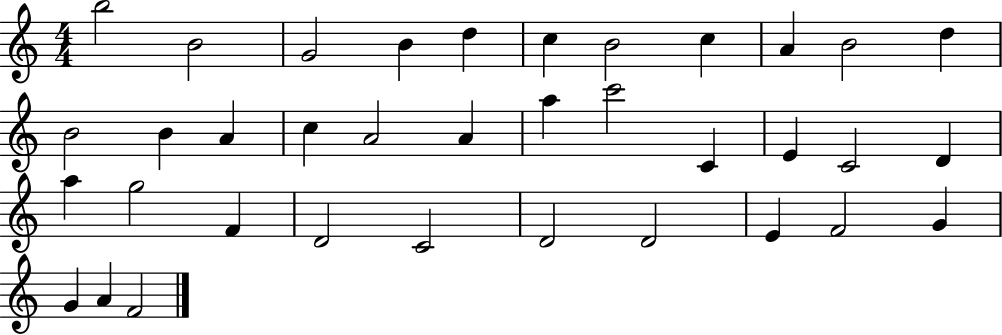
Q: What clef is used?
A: treble